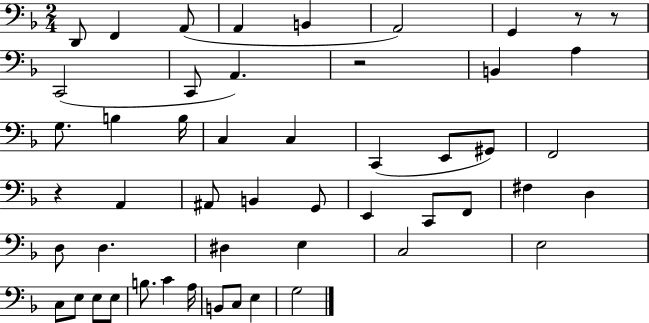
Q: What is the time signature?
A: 2/4